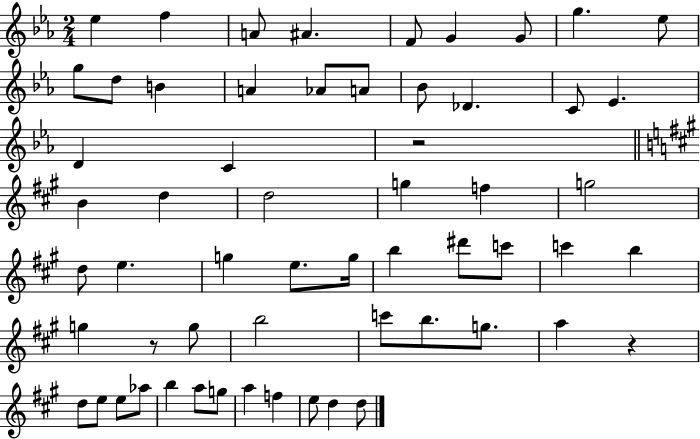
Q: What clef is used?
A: treble